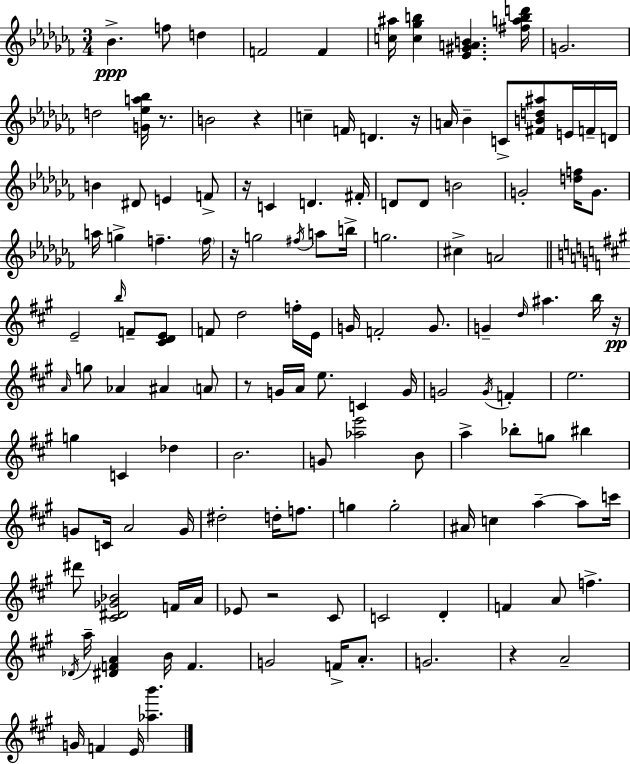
Bb4/q. F5/e D5/q F4/h F4/q [C5,A#5]/s [C5,Gb5,B5]/q [Eb4,G#4,A4,B4]/q. [F#5,A5,B5,D6]/s G4/h. D5/h [G4,Eb5,A5,Bb5]/s R/e. B4/h R/q C5/q F4/s D4/q. R/s A4/s Bb4/q C4/e [F#4,B4,D5,A#5]/e E4/s F4/s D4/s B4/q D#4/e E4/q F4/e R/s C4/q D4/q. F#4/s D4/e D4/e B4/h G4/h [D5,F5]/s G4/e. A5/s G5/q F5/q. F5/s R/s G5/h {F#5/s} A5/e B5/s G5/h. C#5/q A4/h E4/h {B5/s} F4/e [C#4,D4,E4]/e F4/e D5/h F5/s E4/s G4/s F4/h G4/e. G4/q {D5/s} A#5/q. B5/s R/s {A4/s} G5/e Ab4/q A#4/q A4/e R/e G4/s A4/s E5/e. C4/q G4/s G4/h {G4/s} F4/q E5/h. G5/q C4/q Db5/q B4/h. G4/e [Ab5,E6]/h B4/e A5/q Bb5/e G5/e B#5/q G4/e C4/s A4/h G4/s D#5/h D5/s F5/e. G5/q G5/h A#4/s C5/q A5/q A5/e C6/s D#6/e [C#4,D#4,Gb4,Bb4]/h F4/s A4/s Eb4/e R/h C#4/e C4/h D4/q F4/q A4/e F5/q. {Db4/s} A5/s [D#4,F4,A4]/q B4/s F4/q. G4/h F4/s A4/e. G4/h. R/q A4/h G4/s F4/q E4/s [Ab5,B6]/q.